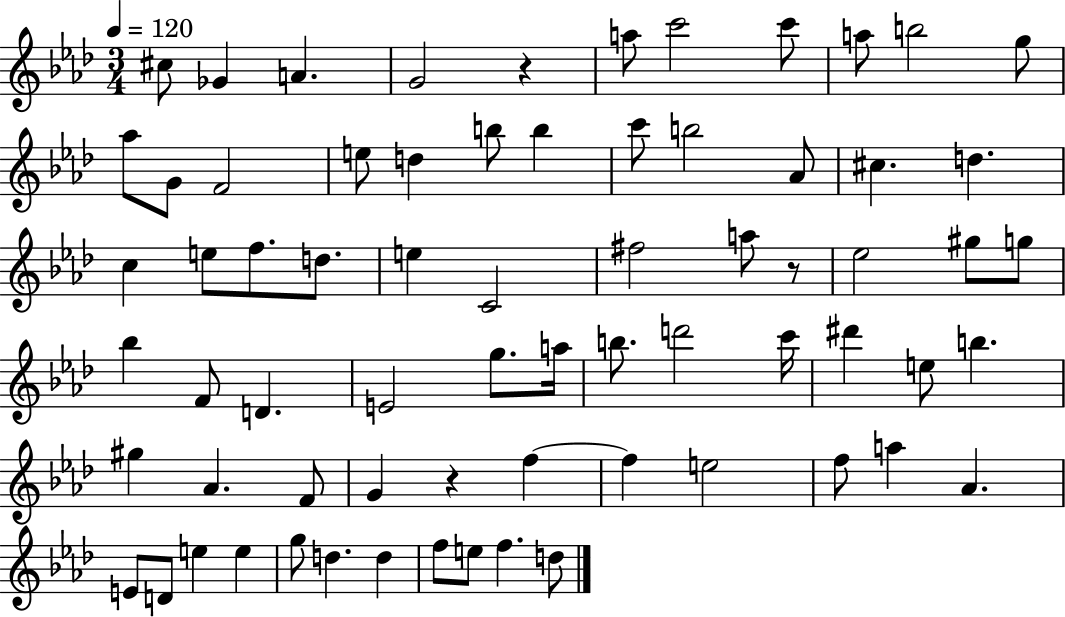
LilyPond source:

{
  \clef treble
  \numericTimeSignature
  \time 3/4
  \key aes \major
  \tempo 4 = 120
  cis''8 ges'4 a'4. | g'2 r4 | a''8 c'''2 c'''8 | a''8 b''2 g''8 | \break aes''8 g'8 f'2 | e''8 d''4 b''8 b''4 | c'''8 b''2 aes'8 | cis''4. d''4. | \break c''4 e''8 f''8. d''8. | e''4 c'2 | fis''2 a''8 r8 | ees''2 gis''8 g''8 | \break bes''4 f'8 d'4. | e'2 g''8. a''16 | b''8. d'''2 c'''16 | dis'''4 e''8 b''4. | \break gis''4 aes'4. f'8 | g'4 r4 f''4~ | f''4 e''2 | f''8 a''4 aes'4. | \break e'8 d'8 e''4 e''4 | g''8 d''4. d''4 | f''8 e''8 f''4. d''8 | \bar "|."
}